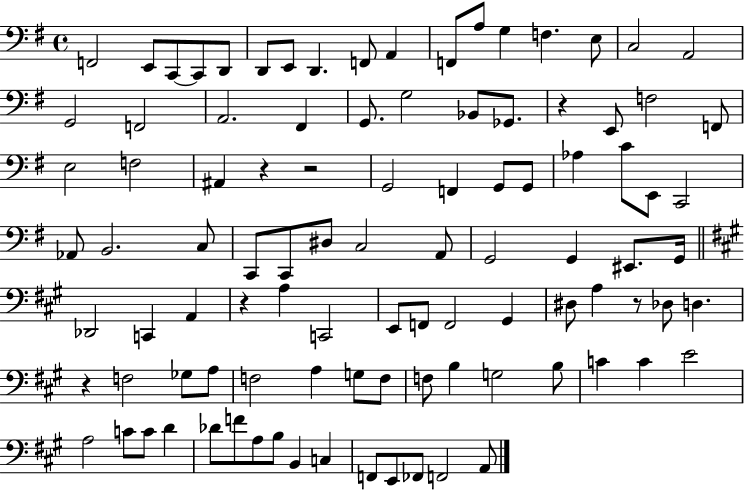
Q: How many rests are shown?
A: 6